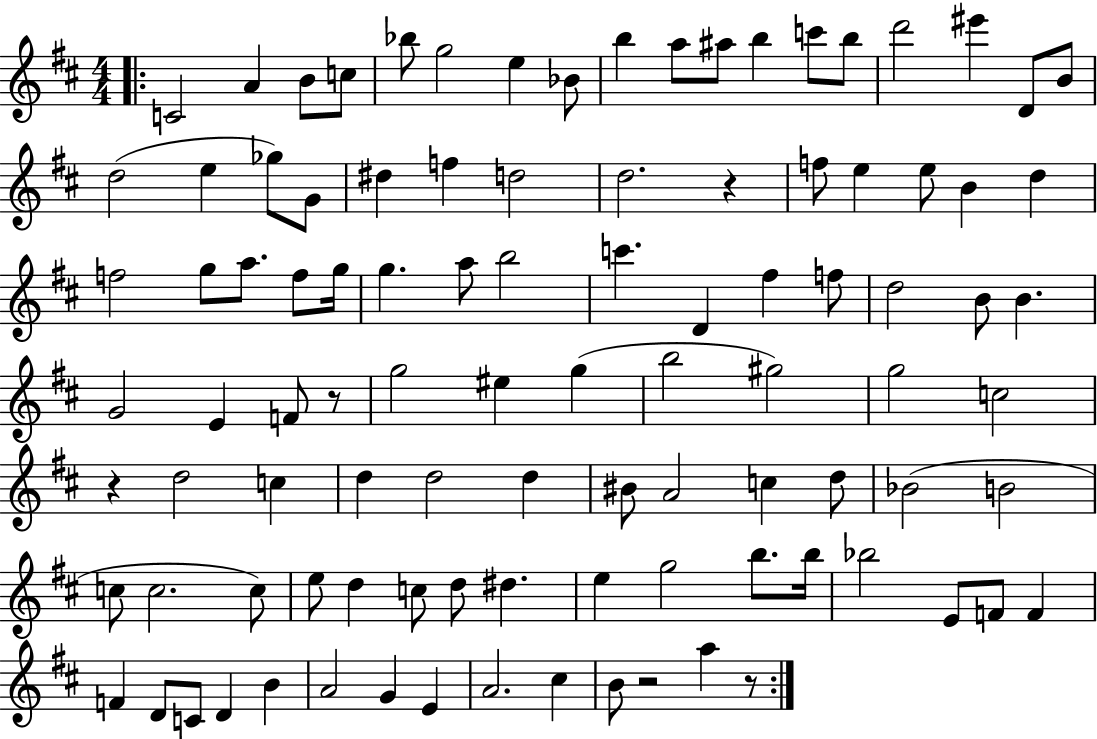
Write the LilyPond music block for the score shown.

{
  \clef treble
  \numericTimeSignature
  \time 4/4
  \key d \major
  \repeat volta 2 { \bar ".|:" c'2 a'4 b'8 c''8 | bes''8 g''2 e''4 bes'8 | b''4 a''8 ais''8 b''4 c'''8 b''8 | d'''2 eis'''4 d'8 b'8 | \break d''2( e''4 ges''8) g'8 | dis''4 f''4 d''2 | d''2. r4 | f''8 e''4 e''8 b'4 d''4 | \break f''2 g''8 a''8. f''8 g''16 | g''4. a''8 b''2 | c'''4. d'4 fis''4 f''8 | d''2 b'8 b'4. | \break g'2 e'4 f'8 r8 | g''2 eis''4 g''4( | b''2 gis''2) | g''2 c''2 | \break r4 d''2 c''4 | d''4 d''2 d''4 | bis'8 a'2 c''4 d''8 | bes'2( b'2 | \break c''8 c''2. c''8) | e''8 d''4 c''8 d''8 dis''4. | e''4 g''2 b''8. b''16 | bes''2 e'8 f'8 f'4 | \break f'4 d'8 c'8 d'4 b'4 | a'2 g'4 e'4 | a'2. cis''4 | b'8 r2 a''4 r8 | \break }
}